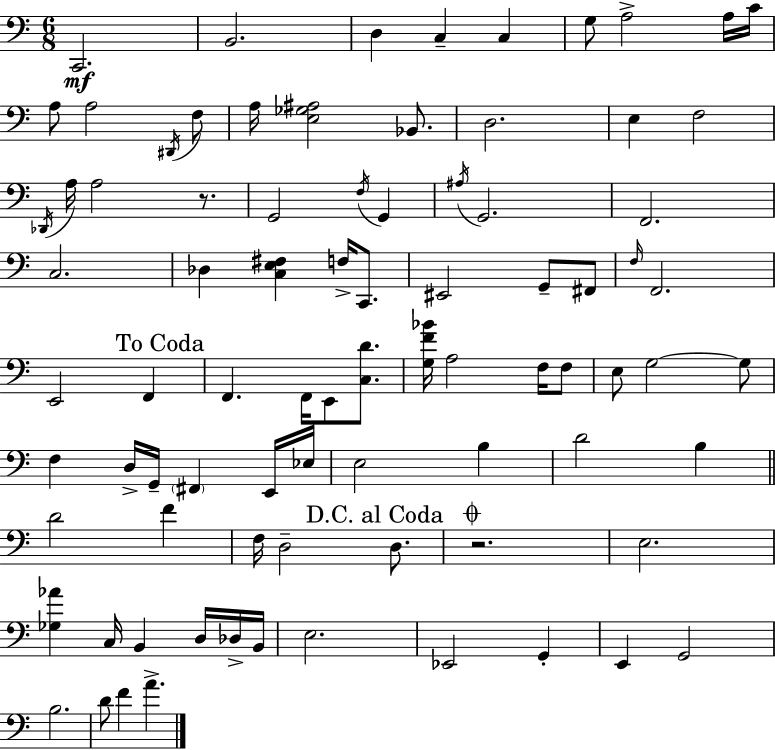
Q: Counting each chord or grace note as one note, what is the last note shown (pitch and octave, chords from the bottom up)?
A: A4